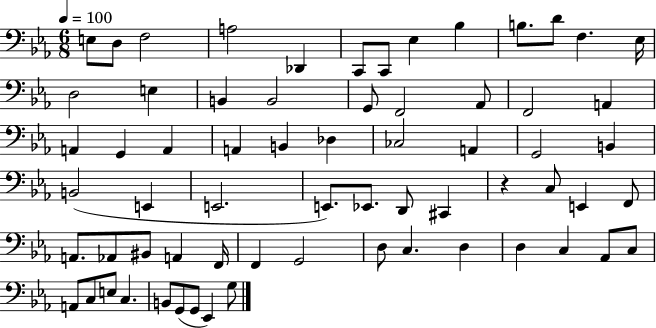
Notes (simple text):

E3/e D3/e F3/h A3/h Db2/q C2/e C2/e Eb3/q Bb3/q B3/e. D4/e F3/q. Eb3/s D3/h E3/q B2/q B2/h G2/e F2/h Ab2/e F2/h A2/q A2/q G2/q A2/q A2/q B2/q Db3/q Cb3/h A2/q G2/h B2/q B2/h E2/q E2/h. E2/e. Eb2/e. D2/e C#2/q R/q C3/e E2/q F2/e A2/e. Ab2/e B#2/e A2/q F2/s F2/q G2/h D3/e C3/q. D3/q D3/q C3/q Ab2/e C3/e A2/e C3/e E3/e C3/q. B2/e G2/e G2/e Eb2/q G3/e